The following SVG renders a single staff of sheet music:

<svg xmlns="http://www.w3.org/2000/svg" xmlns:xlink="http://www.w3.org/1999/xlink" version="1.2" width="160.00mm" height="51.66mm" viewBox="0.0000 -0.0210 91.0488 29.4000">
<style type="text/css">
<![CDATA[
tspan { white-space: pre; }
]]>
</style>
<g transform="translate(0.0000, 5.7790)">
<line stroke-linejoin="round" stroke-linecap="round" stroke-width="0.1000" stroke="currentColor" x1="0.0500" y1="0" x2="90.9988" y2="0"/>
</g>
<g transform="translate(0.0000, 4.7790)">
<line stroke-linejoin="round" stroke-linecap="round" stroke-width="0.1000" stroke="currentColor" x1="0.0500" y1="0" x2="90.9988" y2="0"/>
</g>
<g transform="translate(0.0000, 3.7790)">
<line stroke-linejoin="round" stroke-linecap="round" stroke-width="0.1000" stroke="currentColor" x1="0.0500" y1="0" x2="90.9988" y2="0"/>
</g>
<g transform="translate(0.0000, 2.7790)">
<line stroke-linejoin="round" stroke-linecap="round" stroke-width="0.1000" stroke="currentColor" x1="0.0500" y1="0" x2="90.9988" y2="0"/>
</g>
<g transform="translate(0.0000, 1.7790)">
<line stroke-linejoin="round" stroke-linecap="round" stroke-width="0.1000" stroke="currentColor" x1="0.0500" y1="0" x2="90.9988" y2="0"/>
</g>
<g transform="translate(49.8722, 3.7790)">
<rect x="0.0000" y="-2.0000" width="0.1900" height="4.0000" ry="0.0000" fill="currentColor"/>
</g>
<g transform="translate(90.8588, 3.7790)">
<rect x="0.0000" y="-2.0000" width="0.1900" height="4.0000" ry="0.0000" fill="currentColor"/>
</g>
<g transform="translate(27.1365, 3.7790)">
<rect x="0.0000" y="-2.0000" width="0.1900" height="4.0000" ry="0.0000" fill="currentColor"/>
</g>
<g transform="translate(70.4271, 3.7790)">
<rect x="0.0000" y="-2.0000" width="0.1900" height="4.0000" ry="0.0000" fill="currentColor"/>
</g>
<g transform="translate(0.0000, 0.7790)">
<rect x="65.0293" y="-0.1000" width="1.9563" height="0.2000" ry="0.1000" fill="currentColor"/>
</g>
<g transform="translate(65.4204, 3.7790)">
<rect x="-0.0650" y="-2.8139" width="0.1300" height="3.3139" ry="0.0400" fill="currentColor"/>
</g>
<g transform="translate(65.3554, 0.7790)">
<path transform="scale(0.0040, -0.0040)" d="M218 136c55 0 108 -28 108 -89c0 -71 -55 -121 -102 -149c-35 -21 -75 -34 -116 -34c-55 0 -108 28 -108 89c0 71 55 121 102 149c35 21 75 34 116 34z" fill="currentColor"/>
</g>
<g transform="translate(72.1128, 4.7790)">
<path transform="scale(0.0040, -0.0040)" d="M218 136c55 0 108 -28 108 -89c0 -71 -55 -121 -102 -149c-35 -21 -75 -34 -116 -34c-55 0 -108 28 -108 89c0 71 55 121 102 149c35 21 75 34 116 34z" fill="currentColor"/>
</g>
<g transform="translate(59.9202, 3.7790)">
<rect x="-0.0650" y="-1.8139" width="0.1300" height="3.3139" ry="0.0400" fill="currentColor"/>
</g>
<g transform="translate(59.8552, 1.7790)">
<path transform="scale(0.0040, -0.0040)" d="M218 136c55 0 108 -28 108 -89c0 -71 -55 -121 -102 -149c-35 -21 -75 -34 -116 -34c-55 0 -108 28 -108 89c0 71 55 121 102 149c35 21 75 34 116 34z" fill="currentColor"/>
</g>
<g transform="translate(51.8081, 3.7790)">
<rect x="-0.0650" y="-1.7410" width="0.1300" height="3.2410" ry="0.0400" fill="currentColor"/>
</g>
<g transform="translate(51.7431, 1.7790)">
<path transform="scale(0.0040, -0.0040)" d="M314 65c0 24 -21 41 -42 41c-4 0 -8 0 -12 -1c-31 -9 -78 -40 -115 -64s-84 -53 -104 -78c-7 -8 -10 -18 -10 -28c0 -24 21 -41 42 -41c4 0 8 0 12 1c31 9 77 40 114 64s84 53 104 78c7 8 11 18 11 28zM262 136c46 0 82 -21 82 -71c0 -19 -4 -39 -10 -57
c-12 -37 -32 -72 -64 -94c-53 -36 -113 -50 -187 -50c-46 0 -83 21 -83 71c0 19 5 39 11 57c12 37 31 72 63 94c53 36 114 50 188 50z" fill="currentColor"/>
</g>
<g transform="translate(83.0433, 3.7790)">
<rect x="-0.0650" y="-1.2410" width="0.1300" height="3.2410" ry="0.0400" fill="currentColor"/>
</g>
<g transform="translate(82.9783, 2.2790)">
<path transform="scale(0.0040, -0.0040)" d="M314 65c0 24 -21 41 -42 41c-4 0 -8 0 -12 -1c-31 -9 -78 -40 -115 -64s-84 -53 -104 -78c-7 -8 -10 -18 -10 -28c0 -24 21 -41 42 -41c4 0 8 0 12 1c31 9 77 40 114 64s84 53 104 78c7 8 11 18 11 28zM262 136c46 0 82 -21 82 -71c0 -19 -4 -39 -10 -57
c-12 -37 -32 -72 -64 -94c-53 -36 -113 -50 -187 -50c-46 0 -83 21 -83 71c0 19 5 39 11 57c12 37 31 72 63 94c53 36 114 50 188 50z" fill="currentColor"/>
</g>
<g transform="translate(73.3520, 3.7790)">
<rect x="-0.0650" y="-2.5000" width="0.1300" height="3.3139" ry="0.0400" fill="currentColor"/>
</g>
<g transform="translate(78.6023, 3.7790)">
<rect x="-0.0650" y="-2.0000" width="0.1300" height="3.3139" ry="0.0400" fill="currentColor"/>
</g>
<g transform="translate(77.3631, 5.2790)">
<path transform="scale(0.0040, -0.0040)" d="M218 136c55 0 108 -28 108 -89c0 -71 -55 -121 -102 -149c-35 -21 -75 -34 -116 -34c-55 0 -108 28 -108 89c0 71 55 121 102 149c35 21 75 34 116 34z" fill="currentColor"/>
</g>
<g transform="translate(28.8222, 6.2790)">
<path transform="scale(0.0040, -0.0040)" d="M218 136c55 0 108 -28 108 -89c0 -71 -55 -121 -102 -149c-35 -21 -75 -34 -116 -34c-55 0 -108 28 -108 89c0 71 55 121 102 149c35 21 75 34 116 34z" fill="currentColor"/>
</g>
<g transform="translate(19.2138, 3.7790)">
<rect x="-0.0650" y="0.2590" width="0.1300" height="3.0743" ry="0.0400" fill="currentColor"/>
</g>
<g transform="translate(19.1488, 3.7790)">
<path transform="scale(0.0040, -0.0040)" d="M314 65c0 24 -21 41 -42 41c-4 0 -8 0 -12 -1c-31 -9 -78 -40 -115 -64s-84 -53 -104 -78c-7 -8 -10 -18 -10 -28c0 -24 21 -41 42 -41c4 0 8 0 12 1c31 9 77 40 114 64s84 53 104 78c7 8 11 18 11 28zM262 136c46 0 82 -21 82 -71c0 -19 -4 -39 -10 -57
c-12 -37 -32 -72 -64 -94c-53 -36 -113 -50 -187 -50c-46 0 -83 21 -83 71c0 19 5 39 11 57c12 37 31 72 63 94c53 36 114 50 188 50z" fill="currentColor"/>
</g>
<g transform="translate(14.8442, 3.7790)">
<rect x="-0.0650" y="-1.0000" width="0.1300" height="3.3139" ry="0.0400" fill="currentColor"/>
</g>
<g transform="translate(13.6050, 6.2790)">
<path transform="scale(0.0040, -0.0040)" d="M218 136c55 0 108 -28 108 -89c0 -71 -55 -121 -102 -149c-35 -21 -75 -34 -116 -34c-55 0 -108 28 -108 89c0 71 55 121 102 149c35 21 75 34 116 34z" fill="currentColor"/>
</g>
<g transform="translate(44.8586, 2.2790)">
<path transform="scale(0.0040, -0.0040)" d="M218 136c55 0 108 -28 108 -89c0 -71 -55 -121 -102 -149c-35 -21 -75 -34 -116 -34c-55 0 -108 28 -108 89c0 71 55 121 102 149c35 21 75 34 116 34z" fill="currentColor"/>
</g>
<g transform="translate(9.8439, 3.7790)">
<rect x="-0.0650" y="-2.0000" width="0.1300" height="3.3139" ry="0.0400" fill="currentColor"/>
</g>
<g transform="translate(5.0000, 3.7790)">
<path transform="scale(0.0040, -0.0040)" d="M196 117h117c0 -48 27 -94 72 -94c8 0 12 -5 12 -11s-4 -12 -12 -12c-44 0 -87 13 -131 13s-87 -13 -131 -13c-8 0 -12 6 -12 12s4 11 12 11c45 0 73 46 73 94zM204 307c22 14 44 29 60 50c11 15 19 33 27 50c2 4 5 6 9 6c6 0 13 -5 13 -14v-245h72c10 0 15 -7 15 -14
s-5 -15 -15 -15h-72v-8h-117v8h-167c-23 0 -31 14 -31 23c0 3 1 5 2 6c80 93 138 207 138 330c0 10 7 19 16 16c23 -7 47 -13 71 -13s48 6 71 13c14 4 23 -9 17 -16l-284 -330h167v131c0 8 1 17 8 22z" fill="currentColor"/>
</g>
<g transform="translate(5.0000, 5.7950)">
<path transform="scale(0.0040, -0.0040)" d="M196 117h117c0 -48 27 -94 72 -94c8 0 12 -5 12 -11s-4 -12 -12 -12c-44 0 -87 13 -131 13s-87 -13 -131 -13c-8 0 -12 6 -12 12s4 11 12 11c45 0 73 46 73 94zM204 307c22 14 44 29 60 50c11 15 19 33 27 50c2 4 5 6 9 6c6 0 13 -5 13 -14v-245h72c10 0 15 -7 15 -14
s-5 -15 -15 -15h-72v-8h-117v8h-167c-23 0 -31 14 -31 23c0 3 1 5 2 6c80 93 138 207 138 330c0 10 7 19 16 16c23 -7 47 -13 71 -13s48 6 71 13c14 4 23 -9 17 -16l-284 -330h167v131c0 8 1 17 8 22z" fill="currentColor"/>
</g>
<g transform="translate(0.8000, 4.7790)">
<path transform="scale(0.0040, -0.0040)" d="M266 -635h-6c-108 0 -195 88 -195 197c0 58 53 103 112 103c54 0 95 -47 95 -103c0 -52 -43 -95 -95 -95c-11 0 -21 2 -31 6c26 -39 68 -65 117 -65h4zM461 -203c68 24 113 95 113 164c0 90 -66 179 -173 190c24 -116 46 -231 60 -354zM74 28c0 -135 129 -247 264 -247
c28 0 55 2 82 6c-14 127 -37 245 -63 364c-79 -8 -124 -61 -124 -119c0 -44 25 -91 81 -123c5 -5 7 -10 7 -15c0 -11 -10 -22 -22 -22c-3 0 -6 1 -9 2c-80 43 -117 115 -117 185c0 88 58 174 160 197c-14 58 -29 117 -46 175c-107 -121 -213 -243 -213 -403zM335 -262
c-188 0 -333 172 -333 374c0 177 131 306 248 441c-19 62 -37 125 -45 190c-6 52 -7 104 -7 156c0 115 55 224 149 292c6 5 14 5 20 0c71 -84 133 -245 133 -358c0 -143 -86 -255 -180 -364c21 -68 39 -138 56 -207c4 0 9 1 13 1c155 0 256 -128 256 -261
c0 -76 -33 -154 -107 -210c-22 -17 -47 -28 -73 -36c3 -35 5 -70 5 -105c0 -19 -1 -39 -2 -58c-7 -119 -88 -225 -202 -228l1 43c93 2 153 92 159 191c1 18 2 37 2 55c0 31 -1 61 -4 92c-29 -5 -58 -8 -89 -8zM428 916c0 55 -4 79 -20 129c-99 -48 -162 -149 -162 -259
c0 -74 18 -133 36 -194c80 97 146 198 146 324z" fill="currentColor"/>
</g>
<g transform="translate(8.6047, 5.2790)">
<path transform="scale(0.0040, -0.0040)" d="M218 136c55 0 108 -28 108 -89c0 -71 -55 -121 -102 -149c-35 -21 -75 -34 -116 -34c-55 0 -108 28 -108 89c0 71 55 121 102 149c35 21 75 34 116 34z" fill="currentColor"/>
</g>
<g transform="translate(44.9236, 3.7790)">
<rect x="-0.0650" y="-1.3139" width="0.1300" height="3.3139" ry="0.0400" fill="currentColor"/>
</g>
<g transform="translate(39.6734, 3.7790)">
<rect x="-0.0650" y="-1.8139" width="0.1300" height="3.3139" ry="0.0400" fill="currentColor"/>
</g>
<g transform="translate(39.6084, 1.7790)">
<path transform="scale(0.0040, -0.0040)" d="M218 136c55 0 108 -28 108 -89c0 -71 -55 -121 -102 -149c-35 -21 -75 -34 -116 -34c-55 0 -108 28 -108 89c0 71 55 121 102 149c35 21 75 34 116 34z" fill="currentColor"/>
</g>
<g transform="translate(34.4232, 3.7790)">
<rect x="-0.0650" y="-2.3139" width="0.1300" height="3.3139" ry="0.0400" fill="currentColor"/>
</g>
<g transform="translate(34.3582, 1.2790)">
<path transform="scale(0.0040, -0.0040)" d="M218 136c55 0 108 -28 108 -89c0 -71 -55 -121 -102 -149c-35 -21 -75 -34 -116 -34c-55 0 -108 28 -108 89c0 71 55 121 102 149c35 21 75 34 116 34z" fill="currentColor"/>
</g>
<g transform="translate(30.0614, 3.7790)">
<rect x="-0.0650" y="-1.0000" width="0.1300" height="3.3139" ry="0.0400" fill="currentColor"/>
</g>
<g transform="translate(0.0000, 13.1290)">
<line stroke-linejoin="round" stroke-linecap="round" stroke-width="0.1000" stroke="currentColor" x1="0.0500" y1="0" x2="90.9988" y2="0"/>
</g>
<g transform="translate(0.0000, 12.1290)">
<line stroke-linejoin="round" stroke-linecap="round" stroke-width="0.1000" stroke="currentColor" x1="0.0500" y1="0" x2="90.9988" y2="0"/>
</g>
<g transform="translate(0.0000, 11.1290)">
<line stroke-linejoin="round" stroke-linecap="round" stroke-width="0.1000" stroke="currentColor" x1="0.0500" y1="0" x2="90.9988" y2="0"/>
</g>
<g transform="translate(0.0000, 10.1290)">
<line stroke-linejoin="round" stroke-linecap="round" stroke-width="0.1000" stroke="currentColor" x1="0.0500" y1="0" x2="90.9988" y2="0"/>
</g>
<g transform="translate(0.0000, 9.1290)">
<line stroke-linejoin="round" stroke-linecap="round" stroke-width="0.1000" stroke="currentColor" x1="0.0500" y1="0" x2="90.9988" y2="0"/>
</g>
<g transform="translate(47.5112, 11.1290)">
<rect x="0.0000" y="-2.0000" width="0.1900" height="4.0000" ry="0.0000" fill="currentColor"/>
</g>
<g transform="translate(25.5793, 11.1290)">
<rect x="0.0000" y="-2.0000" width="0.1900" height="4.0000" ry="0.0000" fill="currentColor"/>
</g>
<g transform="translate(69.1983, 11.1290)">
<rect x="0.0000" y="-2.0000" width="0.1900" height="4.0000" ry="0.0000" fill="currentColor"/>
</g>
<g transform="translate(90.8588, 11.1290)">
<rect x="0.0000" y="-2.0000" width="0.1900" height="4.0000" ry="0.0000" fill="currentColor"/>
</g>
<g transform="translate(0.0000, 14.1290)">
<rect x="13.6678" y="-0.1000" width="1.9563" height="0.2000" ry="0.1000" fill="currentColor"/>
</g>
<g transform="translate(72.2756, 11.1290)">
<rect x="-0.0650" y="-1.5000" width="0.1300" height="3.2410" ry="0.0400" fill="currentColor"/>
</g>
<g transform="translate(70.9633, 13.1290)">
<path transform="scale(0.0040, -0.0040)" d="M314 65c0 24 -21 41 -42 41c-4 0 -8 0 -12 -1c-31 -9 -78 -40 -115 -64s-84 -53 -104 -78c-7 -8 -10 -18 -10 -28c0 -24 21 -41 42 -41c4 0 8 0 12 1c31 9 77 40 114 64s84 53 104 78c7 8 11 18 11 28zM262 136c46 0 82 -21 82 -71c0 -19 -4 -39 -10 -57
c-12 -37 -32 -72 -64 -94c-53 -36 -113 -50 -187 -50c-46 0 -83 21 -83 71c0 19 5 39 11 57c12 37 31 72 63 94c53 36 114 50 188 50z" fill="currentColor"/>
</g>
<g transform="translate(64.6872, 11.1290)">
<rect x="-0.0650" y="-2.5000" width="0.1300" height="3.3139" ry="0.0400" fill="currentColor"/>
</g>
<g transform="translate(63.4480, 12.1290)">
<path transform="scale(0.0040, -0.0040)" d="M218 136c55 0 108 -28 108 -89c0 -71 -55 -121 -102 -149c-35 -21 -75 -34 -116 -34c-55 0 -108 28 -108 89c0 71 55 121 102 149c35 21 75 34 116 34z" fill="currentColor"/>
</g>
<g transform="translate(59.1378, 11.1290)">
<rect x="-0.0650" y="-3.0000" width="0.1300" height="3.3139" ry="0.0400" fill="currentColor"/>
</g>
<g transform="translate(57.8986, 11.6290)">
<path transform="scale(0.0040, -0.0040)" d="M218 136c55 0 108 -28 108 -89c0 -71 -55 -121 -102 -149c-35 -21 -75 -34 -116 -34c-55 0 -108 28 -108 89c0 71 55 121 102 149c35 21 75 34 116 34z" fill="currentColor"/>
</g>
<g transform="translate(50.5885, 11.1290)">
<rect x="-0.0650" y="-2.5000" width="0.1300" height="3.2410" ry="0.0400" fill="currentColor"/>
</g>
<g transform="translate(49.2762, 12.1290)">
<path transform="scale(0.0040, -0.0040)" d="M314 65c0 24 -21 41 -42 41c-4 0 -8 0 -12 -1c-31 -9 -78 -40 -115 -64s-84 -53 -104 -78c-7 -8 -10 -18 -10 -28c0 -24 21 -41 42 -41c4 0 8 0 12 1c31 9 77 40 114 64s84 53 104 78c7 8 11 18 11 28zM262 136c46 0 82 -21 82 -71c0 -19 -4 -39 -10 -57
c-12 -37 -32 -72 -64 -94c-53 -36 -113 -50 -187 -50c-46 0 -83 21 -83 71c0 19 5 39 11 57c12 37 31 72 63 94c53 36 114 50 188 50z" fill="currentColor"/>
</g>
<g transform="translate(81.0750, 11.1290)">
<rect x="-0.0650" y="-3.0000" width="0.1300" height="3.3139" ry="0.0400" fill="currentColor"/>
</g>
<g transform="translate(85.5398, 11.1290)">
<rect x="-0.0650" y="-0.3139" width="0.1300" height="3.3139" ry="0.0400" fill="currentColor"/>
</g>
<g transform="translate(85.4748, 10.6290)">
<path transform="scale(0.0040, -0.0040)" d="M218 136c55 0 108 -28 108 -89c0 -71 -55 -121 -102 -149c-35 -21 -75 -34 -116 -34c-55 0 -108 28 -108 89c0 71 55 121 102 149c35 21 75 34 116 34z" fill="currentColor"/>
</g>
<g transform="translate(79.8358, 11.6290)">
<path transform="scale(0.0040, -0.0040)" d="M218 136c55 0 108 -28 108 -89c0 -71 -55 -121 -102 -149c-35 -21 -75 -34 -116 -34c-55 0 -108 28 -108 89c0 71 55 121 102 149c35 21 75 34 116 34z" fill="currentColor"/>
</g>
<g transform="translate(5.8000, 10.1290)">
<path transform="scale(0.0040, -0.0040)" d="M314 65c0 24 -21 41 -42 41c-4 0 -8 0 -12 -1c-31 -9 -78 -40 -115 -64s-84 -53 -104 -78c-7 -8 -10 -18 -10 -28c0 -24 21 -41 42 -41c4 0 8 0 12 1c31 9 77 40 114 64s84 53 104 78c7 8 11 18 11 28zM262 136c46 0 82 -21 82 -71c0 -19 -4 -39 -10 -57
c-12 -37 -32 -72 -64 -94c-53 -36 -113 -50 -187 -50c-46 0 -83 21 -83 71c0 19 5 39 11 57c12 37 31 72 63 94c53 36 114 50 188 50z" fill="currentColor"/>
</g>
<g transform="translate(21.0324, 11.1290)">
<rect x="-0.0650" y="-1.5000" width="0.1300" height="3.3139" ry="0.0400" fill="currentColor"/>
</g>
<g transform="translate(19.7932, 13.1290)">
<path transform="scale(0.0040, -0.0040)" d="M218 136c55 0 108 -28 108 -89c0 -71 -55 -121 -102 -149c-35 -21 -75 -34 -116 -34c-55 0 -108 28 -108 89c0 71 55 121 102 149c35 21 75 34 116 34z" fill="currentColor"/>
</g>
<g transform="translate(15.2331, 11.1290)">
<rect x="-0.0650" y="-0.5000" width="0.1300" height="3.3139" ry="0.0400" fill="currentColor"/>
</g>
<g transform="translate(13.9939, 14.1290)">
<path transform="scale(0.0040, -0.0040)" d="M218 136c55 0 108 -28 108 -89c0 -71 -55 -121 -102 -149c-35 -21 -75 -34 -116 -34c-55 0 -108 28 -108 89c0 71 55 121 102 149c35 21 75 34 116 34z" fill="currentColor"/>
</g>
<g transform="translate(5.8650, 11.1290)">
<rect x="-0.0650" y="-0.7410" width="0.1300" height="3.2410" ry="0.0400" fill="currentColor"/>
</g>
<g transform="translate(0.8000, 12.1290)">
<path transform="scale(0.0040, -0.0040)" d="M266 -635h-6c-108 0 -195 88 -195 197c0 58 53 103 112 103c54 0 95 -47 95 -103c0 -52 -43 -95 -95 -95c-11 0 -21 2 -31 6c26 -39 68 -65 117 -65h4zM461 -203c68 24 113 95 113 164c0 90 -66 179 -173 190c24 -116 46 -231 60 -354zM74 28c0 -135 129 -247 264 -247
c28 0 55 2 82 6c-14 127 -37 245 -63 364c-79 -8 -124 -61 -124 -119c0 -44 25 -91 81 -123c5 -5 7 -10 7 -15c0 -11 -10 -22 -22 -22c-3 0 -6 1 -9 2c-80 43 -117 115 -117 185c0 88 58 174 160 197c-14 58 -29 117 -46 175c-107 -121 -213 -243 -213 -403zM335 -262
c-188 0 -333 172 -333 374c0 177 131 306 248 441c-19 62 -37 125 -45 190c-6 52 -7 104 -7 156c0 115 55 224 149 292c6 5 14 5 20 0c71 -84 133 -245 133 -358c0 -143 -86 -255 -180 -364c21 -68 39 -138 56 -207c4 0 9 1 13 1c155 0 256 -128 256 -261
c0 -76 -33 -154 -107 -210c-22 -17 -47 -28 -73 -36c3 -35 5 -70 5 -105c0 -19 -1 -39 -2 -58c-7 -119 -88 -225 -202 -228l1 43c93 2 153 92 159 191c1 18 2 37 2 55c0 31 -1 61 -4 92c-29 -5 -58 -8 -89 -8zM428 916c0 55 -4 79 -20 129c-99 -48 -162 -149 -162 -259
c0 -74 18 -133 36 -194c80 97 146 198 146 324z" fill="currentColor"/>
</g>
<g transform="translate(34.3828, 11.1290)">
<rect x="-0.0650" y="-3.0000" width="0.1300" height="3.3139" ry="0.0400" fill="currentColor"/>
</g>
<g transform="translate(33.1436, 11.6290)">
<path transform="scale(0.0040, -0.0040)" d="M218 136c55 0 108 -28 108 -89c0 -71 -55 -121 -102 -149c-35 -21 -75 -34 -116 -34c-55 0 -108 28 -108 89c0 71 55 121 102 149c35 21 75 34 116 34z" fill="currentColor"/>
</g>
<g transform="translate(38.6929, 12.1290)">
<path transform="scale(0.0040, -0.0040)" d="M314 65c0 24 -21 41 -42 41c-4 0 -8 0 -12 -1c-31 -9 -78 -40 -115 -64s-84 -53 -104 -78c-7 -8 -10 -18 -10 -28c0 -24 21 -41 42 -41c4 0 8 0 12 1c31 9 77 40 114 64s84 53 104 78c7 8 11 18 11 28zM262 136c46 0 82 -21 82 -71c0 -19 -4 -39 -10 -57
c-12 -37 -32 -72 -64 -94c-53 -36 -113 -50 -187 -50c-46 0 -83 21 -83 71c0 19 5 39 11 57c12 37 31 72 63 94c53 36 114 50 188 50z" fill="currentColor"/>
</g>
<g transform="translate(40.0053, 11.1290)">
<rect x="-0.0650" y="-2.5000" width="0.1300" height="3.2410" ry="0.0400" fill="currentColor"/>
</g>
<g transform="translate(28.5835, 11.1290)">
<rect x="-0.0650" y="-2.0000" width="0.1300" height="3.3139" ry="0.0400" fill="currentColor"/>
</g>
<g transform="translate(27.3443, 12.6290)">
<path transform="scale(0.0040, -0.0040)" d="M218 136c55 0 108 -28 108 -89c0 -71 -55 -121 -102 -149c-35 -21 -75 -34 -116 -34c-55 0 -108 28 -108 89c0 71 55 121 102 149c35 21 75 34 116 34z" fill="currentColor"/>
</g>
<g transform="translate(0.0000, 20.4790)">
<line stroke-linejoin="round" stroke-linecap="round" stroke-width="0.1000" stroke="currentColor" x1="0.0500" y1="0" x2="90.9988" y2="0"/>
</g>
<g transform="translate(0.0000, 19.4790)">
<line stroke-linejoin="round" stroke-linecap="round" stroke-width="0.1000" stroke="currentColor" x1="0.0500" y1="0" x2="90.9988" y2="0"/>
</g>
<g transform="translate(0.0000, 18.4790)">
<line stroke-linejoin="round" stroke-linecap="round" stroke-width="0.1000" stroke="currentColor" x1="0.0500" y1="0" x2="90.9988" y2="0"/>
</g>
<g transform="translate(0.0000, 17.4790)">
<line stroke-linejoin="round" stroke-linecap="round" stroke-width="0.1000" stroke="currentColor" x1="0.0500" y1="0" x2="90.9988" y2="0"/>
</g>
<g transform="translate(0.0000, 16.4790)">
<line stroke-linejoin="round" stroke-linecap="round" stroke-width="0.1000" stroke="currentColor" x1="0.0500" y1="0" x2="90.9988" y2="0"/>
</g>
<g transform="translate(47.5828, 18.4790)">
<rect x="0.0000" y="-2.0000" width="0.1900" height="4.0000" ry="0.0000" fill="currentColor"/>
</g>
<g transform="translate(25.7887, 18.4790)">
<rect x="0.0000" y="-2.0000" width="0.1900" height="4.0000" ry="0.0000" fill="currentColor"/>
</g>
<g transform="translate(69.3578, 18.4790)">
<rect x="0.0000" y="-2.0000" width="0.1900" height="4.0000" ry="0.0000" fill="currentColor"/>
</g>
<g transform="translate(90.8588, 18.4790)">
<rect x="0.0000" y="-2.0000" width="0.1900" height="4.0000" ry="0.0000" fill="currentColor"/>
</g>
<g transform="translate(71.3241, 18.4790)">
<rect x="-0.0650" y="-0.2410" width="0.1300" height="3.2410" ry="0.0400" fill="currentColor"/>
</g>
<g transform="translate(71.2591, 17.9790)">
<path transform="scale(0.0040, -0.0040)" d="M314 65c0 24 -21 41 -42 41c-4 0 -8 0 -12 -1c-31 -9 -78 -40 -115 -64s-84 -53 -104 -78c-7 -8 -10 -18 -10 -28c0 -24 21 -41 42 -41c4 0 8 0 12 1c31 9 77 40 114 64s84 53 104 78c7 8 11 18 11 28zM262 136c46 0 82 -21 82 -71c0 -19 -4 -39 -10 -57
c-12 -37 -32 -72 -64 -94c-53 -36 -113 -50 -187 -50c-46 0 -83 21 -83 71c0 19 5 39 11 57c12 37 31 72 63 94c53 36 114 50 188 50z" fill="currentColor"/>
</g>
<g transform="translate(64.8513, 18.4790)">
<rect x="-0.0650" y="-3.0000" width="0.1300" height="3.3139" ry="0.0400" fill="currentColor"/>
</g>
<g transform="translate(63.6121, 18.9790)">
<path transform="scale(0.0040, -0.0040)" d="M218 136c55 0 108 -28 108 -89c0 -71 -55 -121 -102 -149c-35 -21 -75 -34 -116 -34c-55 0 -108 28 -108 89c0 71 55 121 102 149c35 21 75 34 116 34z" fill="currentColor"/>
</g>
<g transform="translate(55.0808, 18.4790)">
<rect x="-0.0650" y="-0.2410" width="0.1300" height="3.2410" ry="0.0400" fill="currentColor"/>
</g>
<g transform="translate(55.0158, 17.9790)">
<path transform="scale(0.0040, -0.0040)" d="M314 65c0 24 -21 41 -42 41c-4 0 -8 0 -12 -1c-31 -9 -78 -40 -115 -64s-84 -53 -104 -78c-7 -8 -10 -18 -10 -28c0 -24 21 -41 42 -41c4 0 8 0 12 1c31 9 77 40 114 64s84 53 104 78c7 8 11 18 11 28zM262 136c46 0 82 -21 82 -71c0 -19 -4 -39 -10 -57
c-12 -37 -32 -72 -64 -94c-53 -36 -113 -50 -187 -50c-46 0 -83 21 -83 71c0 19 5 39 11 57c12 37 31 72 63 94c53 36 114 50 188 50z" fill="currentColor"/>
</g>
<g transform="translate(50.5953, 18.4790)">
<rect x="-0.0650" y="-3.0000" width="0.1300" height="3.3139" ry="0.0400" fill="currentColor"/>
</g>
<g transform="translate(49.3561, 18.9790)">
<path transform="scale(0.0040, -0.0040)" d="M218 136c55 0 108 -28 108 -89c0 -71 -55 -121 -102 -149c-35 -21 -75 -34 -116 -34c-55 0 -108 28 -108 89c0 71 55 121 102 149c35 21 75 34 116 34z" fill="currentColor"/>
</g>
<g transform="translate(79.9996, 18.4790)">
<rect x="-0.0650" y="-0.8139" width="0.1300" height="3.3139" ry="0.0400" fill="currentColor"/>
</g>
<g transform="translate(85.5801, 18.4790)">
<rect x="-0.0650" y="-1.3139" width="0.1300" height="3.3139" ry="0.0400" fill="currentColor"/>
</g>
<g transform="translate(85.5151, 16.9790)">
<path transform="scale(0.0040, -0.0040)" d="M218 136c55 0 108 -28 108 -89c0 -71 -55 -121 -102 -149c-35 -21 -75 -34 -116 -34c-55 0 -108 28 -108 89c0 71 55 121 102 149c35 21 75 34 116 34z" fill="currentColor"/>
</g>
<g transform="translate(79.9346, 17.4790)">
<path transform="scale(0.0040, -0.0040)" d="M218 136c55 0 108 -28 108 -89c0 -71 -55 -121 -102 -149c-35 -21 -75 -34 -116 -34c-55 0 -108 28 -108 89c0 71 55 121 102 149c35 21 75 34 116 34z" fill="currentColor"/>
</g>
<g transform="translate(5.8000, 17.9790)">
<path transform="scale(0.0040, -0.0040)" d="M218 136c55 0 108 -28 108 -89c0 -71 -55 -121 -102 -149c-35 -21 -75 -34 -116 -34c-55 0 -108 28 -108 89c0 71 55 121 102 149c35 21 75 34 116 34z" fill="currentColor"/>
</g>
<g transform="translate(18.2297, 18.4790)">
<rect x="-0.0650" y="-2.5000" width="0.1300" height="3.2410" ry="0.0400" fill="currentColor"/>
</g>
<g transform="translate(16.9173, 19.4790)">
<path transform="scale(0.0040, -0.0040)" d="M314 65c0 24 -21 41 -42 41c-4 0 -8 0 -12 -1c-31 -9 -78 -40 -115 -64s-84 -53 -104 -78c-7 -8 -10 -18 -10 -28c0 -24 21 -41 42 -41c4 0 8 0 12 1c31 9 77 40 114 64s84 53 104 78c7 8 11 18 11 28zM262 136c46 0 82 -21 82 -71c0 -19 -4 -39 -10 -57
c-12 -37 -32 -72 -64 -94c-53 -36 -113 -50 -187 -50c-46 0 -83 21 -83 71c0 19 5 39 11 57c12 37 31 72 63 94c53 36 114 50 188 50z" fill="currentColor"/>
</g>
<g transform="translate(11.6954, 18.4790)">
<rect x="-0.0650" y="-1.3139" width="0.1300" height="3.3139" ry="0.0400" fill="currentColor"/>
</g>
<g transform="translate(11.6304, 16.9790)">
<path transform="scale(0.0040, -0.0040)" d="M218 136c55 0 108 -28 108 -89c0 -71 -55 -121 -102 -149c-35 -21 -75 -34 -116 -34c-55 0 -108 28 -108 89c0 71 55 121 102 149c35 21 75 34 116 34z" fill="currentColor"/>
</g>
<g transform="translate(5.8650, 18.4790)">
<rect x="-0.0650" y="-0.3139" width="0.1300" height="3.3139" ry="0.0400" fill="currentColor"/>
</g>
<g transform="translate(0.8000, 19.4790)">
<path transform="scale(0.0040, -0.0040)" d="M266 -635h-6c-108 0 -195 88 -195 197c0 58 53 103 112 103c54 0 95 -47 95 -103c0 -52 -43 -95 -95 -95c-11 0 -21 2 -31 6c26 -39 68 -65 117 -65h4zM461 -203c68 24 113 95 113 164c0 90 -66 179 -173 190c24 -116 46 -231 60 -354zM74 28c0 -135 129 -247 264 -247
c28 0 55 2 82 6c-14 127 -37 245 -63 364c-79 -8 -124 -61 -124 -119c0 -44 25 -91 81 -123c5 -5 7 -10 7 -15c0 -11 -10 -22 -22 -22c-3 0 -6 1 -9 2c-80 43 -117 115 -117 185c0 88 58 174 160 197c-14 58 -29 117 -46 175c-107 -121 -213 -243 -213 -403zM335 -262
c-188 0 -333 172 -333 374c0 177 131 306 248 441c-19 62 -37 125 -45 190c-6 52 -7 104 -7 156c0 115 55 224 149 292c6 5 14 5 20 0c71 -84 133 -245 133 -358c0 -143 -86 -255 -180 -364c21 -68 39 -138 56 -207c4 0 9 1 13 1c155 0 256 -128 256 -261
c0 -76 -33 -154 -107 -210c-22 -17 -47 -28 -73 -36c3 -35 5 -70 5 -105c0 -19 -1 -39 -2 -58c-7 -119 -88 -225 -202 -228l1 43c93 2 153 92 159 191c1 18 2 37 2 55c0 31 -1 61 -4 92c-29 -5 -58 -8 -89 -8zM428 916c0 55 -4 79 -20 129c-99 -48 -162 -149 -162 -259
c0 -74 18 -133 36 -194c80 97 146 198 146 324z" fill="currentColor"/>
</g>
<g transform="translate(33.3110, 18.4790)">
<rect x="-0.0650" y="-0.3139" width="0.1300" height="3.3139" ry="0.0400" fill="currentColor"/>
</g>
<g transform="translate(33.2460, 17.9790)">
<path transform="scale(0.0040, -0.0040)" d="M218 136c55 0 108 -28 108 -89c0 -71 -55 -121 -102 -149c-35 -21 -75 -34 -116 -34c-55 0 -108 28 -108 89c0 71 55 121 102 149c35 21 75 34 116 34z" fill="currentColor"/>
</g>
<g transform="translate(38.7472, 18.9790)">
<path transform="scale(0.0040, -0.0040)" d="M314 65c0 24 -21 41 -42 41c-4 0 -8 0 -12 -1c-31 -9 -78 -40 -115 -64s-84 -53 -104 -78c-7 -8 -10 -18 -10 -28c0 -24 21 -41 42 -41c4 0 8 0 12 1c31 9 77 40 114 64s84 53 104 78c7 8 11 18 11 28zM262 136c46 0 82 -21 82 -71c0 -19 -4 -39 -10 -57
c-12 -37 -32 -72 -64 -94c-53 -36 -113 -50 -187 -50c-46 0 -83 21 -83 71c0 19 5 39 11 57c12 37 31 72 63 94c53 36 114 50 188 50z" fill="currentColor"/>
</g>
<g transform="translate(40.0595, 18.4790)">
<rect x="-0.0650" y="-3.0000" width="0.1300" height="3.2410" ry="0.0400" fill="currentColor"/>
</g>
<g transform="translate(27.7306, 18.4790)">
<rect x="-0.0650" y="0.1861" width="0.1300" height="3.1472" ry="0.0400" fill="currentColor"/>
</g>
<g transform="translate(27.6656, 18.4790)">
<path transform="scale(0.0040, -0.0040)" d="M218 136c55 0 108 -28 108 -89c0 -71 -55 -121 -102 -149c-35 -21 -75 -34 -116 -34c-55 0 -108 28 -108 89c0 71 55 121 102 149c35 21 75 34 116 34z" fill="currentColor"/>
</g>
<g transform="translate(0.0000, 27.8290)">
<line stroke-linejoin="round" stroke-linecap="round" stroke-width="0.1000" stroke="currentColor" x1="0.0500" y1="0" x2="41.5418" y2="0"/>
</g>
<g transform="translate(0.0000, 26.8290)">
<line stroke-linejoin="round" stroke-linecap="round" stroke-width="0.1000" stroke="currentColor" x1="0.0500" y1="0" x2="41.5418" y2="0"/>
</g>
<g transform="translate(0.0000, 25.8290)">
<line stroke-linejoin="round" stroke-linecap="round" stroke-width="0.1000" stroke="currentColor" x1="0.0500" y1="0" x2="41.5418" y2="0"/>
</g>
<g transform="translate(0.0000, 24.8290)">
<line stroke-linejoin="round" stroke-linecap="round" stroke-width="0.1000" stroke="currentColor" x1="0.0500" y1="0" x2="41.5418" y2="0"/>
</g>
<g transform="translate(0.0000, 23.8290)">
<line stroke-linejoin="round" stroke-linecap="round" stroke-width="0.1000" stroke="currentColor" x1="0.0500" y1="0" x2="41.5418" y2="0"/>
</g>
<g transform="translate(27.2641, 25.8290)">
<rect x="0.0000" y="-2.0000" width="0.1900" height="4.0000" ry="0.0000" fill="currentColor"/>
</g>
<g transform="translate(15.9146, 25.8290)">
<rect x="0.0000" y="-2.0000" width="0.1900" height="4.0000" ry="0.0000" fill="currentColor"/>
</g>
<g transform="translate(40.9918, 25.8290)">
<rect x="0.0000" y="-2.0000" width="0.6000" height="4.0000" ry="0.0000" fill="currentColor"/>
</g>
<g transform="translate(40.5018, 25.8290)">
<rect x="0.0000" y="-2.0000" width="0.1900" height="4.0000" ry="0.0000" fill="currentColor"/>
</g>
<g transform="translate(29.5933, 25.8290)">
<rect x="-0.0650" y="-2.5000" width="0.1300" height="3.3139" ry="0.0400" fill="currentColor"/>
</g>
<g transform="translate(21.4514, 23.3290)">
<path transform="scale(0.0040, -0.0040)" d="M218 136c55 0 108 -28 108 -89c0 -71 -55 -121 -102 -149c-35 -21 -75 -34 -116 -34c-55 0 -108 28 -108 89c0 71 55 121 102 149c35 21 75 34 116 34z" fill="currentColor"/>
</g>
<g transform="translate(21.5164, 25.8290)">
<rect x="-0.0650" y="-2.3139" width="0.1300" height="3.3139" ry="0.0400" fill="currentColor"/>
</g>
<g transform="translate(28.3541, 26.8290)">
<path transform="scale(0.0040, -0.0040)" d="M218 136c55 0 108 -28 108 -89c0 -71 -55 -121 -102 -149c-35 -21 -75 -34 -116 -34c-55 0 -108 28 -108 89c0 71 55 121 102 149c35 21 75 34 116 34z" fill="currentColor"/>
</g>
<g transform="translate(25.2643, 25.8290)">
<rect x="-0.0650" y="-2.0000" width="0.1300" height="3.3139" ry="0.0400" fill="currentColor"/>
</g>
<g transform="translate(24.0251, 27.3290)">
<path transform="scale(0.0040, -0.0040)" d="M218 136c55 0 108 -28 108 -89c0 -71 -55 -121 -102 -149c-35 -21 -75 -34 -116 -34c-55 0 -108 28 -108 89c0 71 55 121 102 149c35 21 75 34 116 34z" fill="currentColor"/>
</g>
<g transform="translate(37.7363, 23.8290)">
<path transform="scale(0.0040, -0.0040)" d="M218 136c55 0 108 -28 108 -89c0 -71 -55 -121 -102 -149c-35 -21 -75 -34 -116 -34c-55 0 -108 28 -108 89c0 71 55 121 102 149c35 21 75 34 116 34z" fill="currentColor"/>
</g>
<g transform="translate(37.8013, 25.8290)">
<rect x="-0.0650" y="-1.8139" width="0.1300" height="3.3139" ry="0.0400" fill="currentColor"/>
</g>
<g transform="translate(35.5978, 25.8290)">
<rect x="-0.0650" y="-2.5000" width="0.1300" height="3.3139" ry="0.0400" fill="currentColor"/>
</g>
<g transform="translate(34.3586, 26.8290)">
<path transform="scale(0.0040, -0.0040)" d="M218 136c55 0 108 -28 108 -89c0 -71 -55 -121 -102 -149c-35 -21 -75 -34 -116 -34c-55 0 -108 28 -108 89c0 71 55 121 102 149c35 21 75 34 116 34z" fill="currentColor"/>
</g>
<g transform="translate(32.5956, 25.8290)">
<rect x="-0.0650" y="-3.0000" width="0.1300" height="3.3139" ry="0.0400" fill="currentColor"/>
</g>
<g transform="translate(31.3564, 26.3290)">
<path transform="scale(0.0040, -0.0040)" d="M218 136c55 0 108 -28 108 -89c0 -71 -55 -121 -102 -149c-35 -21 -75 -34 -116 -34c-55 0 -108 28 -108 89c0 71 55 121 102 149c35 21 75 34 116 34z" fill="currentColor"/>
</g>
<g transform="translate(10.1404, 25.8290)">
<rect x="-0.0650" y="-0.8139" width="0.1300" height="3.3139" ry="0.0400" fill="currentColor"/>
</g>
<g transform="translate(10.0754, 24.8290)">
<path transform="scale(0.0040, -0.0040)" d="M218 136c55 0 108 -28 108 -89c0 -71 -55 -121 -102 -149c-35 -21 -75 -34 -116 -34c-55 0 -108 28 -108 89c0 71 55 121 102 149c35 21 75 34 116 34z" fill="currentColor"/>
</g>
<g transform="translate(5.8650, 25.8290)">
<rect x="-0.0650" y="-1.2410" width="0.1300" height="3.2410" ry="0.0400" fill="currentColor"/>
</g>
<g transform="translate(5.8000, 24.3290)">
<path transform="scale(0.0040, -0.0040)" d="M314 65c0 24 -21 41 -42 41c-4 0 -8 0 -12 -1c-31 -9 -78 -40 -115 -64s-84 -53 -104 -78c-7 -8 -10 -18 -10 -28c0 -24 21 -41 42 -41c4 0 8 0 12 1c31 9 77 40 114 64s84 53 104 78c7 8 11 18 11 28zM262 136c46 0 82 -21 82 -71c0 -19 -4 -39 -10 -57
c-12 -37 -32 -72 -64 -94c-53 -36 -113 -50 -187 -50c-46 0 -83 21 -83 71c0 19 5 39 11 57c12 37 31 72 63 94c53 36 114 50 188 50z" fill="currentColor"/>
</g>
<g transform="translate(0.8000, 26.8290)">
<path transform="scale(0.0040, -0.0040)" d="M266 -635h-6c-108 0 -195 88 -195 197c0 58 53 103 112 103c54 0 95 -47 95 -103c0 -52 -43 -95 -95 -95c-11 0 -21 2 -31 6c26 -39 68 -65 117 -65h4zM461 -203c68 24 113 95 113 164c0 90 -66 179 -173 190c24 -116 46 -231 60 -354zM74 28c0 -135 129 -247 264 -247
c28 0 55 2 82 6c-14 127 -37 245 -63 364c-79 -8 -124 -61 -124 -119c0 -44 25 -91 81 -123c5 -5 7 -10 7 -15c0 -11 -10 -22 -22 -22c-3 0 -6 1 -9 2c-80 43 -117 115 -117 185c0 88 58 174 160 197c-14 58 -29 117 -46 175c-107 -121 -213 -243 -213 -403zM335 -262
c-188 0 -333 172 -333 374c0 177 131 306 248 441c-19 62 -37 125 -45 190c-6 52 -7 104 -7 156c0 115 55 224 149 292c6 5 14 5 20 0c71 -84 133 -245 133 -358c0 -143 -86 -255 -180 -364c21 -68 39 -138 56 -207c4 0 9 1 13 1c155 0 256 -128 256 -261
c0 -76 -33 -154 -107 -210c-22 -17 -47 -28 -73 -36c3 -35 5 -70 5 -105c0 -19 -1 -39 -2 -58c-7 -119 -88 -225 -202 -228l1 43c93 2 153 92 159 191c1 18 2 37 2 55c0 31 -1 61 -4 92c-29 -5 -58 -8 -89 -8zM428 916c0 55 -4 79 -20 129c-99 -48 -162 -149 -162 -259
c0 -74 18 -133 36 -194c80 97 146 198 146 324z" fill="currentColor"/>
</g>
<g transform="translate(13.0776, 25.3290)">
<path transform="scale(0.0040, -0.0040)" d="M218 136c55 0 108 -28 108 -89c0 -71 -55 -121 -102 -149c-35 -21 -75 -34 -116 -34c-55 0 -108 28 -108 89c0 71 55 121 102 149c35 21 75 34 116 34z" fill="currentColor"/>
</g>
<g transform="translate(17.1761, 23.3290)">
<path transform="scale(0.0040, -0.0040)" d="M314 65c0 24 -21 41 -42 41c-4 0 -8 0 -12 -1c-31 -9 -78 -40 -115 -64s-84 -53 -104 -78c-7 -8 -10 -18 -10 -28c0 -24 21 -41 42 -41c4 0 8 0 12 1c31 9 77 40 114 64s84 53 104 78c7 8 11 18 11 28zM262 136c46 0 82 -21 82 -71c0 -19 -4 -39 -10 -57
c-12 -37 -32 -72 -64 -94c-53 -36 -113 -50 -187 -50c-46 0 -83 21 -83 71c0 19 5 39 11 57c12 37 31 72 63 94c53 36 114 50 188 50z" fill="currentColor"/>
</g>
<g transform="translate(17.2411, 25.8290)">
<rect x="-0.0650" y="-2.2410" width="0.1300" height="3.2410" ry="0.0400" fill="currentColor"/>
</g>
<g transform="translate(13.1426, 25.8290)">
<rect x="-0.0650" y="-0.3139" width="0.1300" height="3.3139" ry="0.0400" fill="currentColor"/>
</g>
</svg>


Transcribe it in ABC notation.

X:1
T:
M:4/4
L:1/8
K:C
F2 D2 B4 | D2 g2 f2 e2 | f4 f2 a2 | G2 F2 e4 |
d4 C2 E2 | F2 A2 G4 | G4 A2 G2 | E4 A2 c2 |
c2 e2 G4 | B2 c2 A4 | A2 c4 A2 | c4 d2 e2 |
e4 d2 c2 | g4 g2 F2 | G2 A2 G2 f2 |]